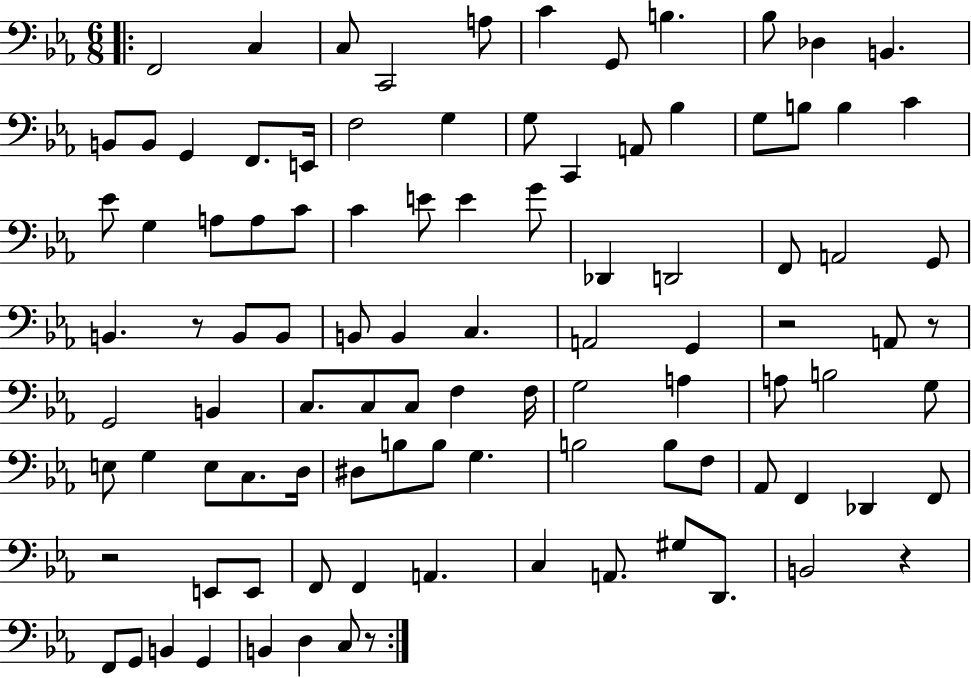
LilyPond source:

{
  \clef bass
  \numericTimeSignature
  \time 6/8
  \key ees \major
  \repeat volta 2 { \bar ".|:" f,2 c4 | c8 c,2 a8 | c'4 g,8 b4. | bes8 des4 b,4. | \break b,8 b,8 g,4 f,8. e,16 | f2 g4 | g8 c,4 a,8 bes4 | g8 b8 b4 c'4 | \break ees'8 g4 a8 a8 c'8 | c'4 e'8 e'4 g'8 | des,4 d,2 | f,8 a,2 g,8 | \break b,4. r8 b,8 b,8 | b,8 b,4 c4. | a,2 g,4 | r2 a,8 r8 | \break g,2 b,4 | c8. c8 c8 f4 f16 | g2 a4 | a8 b2 g8 | \break e8 g4 e8 c8. d16 | dis8 b8 b8 g4. | b2 b8 f8 | aes,8 f,4 des,4 f,8 | \break r2 e,8 e,8 | f,8 f,4 a,4. | c4 a,8. gis8 d,8. | b,2 r4 | \break f,8 g,8 b,4 g,4 | b,4 d4 c8 r8 | }
}